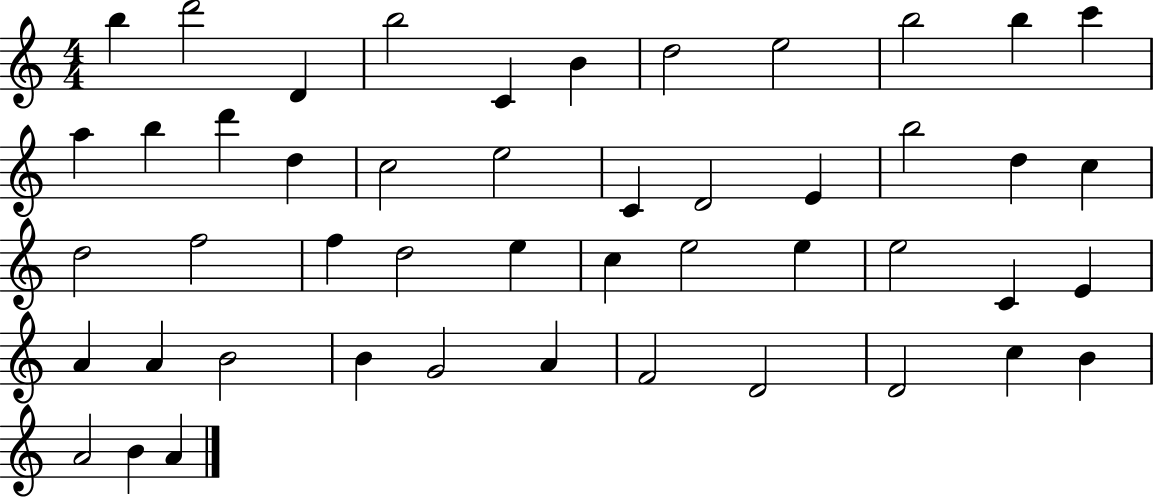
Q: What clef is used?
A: treble